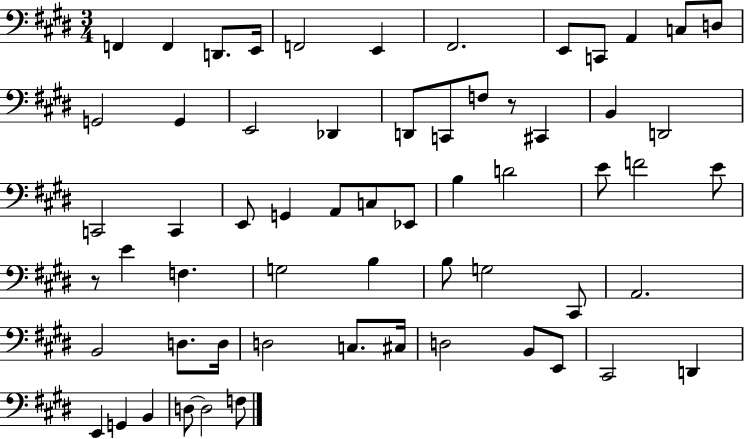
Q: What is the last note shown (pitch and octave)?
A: F3